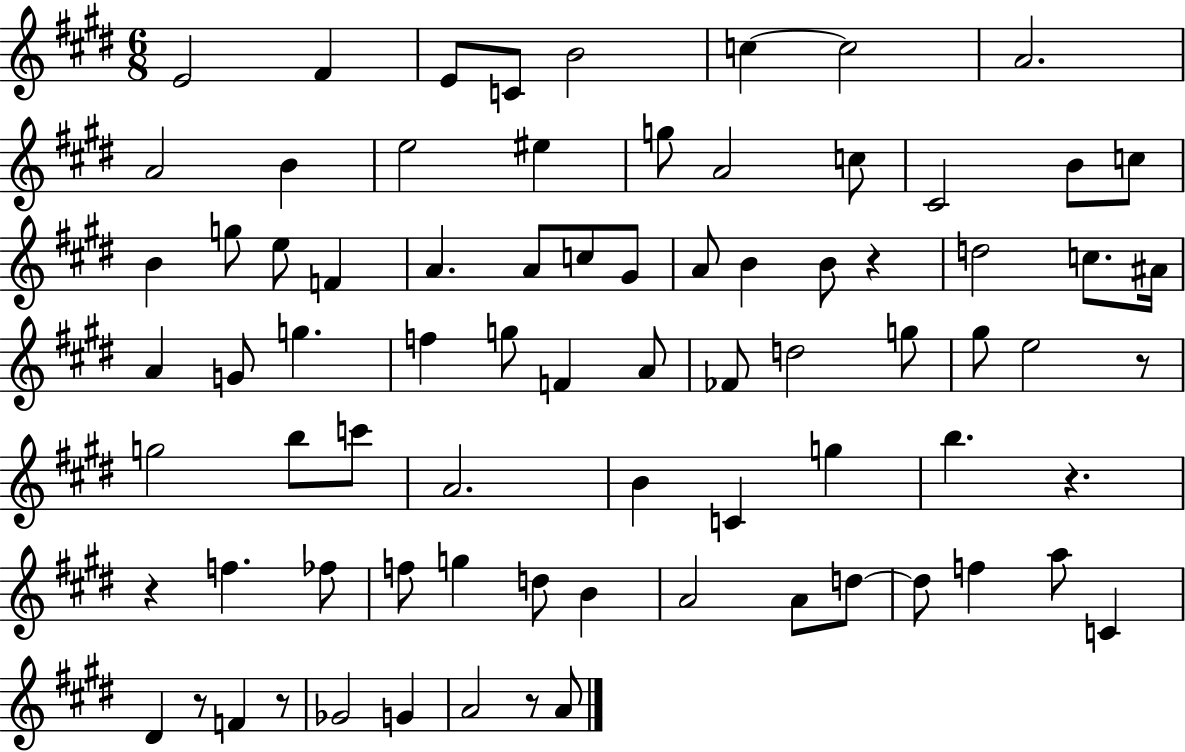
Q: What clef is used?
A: treble